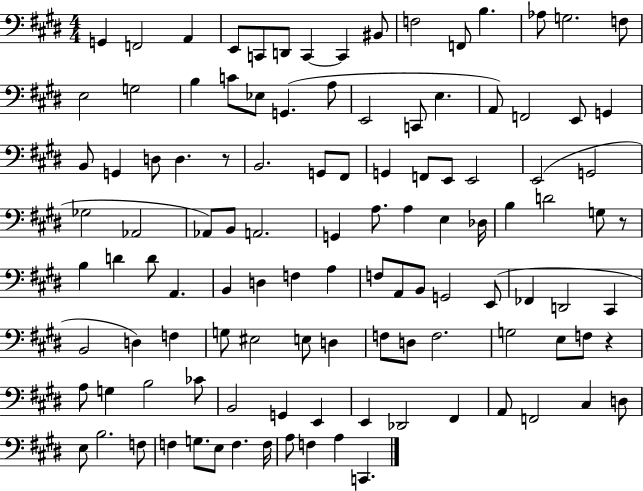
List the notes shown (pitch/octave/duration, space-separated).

G2/q F2/h A2/q E2/e C2/e D2/e C2/q C2/q B#2/e F3/h F2/e B3/q. Ab3/e G3/h. F3/e E3/h G3/h B3/q C4/e Eb3/e G2/q. A3/e E2/h C2/e E3/q. A2/e F2/h E2/e G2/q B2/e G2/q D3/e D3/q. R/e B2/h. G2/e F#2/e G2/q F2/e E2/e E2/h E2/h G2/h Gb3/h Ab2/h Ab2/e B2/e A2/h. G2/q A3/e. A3/q E3/q Db3/s B3/q D4/h G3/e R/e B3/q D4/q D4/e A2/q. B2/q D3/q F3/q A3/q F3/e A2/e B2/e G2/h E2/e Fb2/q D2/h C#2/q B2/h D3/q F3/q G3/e E#3/h E3/e D3/q F3/e D3/e F3/h. G3/h E3/e F3/e R/q A3/e G3/q B3/h Cb4/e B2/h G2/q E2/q E2/q Db2/h F#2/q A2/e F2/h C#3/q D3/e E3/e B3/h. F3/e F3/q G3/e. E3/e F3/q. F3/s A3/e F3/q A3/q C2/q.